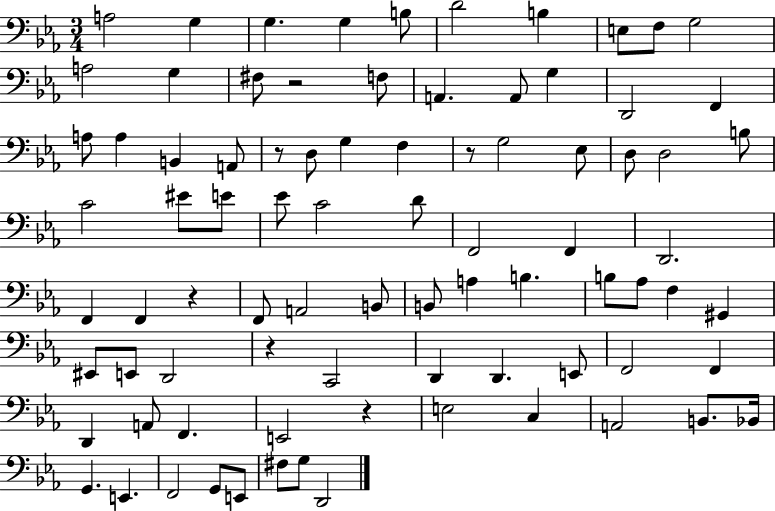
{
  \clef bass
  \numericTimeSignature
  \time 3/4
  \key ees \major
  a2 g4 | g4. g4 b8 | d'2 b4 | e8 f8 g2 | \break a2 g4 | fis8 r2 f8 | a,4. a,8 g4 | d,2 f,4 | \break a8 a4 b,4 a,8 | r8 d8 g4 f4 | r8 g2 ees8 | d8 d2 b8 | \break c'2 eis'8 e'8 | ees'8 c'2 d'8 | f,2 f,4 | d,2. | \break f,4 f,4 r4 | f,8 a,2 b,8 | b,8 a4 b4. | b8 aes8 f4 gis,4 | \break eis,8 e,8 d,2 | r4 c,2 | d,4 d,4. e,8 | f,2 f,4 | \break d,4 a,8 f,4. | e,2 r4 | e2 c4 | a,2 b,8. bes,16 | \break g,4. e,4. | f,2 g,8 e,8 | fis8 g8 d,2 | \bar "|."
}